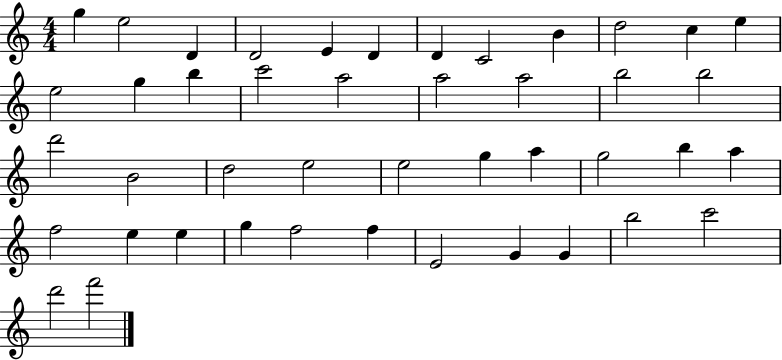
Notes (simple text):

G5/q E5/h D4/q D4/h E4/q D4/q D4/q C4/h B4/q D5/h C5/q E5/q E5/h G5/q B5/q C6/h A5/h A5/h A5/h B5/h B5/h D6/h B4/h D5/h E5/h E5/h G5/q A5/q G5/h B5/q A5/q F5/h E5/q E5/q G5/q F5/h F5/q E4/h G4/q G4/q B5/h C6/h D6/h F6/h